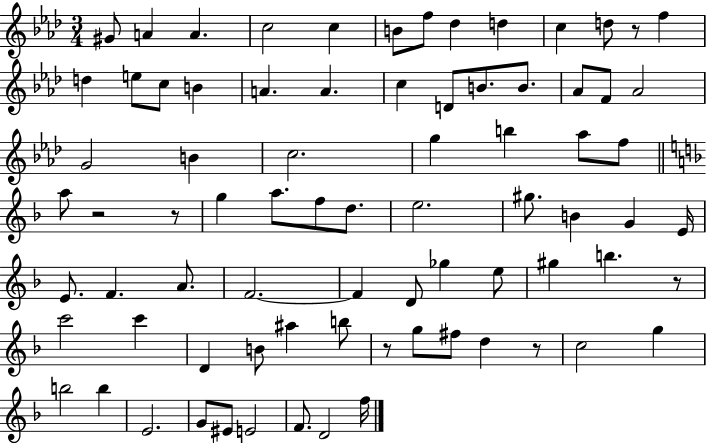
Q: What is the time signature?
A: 3/4